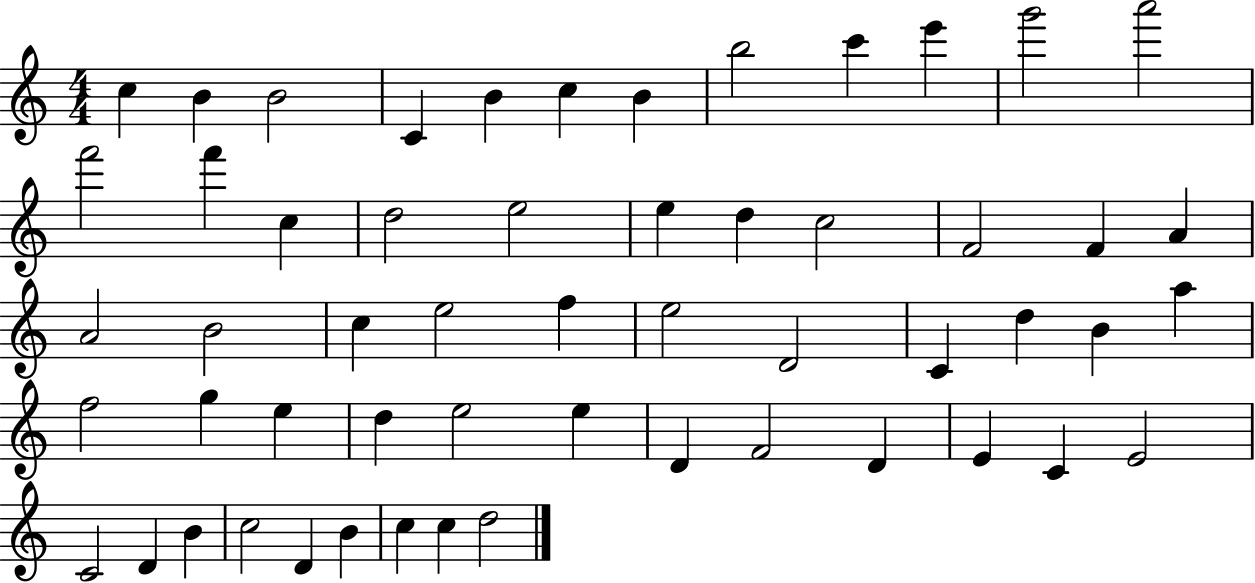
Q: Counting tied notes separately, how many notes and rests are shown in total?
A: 55